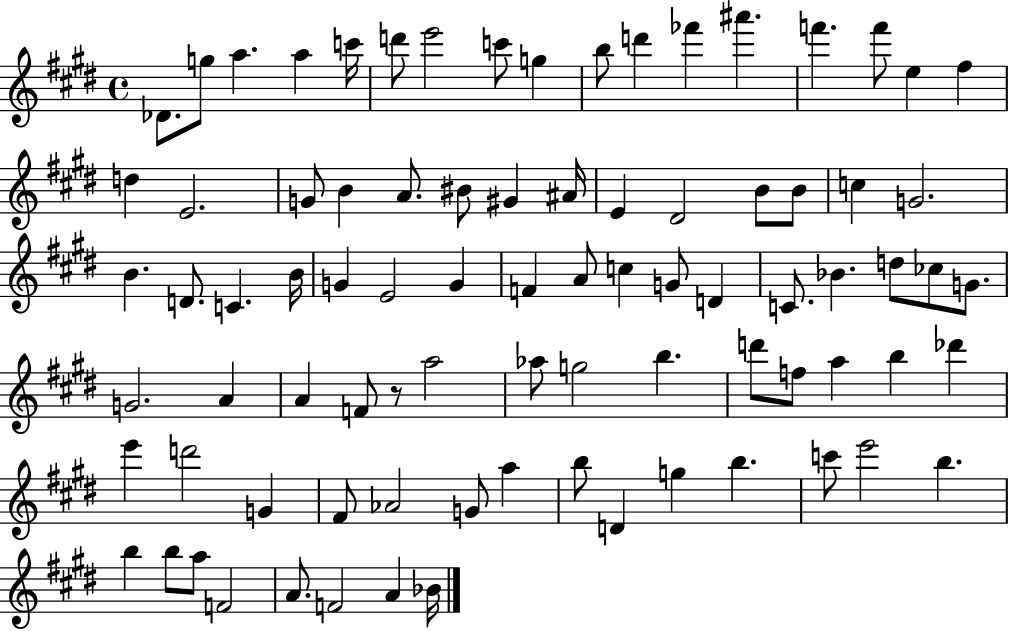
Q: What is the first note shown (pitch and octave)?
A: Db4